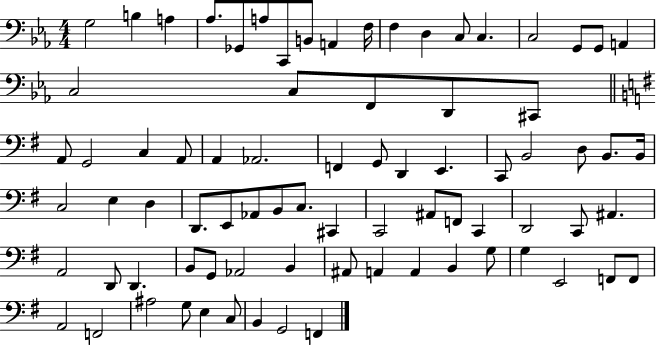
X:1
T:
M:4/4
L:1/8
K:Eb clef=bass
G,4 =B,2 =A,2 | A,3/2 _G,, =A, C,, =B,, =A,,2 F,/2 | F,2 D,2 C, C,3 | C,4 G,, G,, =A,,2 |
C,4 C, F,, D,, ^C,, ||
K:Em clef=bass
A,, G,,4 C,2 A,, | A,,2 _A,,6 | =F,,2 G,, D,,2 E,,3 | C,, B,,4 D, B,,3/2 B,,/2 |
C,4 E,2 D,2 | D,,3/2 E,, _A,, B,, C,3/2 ^C,,2 | C,,4 ^A,, =F,, C,,2 | D,,4 C,, ^A,,3 |
A,,4 D,, D,,3 | B,, G,, _A,,4 B,,2 | ^A,, =A,,2 =A,,2 B,,2 G, | G,2 E,,4 =F,, =F,, |
A,,4 =F,,4 | ^A,4 G, E,2 C, | B,,2 G,,4 =F,,2 |]